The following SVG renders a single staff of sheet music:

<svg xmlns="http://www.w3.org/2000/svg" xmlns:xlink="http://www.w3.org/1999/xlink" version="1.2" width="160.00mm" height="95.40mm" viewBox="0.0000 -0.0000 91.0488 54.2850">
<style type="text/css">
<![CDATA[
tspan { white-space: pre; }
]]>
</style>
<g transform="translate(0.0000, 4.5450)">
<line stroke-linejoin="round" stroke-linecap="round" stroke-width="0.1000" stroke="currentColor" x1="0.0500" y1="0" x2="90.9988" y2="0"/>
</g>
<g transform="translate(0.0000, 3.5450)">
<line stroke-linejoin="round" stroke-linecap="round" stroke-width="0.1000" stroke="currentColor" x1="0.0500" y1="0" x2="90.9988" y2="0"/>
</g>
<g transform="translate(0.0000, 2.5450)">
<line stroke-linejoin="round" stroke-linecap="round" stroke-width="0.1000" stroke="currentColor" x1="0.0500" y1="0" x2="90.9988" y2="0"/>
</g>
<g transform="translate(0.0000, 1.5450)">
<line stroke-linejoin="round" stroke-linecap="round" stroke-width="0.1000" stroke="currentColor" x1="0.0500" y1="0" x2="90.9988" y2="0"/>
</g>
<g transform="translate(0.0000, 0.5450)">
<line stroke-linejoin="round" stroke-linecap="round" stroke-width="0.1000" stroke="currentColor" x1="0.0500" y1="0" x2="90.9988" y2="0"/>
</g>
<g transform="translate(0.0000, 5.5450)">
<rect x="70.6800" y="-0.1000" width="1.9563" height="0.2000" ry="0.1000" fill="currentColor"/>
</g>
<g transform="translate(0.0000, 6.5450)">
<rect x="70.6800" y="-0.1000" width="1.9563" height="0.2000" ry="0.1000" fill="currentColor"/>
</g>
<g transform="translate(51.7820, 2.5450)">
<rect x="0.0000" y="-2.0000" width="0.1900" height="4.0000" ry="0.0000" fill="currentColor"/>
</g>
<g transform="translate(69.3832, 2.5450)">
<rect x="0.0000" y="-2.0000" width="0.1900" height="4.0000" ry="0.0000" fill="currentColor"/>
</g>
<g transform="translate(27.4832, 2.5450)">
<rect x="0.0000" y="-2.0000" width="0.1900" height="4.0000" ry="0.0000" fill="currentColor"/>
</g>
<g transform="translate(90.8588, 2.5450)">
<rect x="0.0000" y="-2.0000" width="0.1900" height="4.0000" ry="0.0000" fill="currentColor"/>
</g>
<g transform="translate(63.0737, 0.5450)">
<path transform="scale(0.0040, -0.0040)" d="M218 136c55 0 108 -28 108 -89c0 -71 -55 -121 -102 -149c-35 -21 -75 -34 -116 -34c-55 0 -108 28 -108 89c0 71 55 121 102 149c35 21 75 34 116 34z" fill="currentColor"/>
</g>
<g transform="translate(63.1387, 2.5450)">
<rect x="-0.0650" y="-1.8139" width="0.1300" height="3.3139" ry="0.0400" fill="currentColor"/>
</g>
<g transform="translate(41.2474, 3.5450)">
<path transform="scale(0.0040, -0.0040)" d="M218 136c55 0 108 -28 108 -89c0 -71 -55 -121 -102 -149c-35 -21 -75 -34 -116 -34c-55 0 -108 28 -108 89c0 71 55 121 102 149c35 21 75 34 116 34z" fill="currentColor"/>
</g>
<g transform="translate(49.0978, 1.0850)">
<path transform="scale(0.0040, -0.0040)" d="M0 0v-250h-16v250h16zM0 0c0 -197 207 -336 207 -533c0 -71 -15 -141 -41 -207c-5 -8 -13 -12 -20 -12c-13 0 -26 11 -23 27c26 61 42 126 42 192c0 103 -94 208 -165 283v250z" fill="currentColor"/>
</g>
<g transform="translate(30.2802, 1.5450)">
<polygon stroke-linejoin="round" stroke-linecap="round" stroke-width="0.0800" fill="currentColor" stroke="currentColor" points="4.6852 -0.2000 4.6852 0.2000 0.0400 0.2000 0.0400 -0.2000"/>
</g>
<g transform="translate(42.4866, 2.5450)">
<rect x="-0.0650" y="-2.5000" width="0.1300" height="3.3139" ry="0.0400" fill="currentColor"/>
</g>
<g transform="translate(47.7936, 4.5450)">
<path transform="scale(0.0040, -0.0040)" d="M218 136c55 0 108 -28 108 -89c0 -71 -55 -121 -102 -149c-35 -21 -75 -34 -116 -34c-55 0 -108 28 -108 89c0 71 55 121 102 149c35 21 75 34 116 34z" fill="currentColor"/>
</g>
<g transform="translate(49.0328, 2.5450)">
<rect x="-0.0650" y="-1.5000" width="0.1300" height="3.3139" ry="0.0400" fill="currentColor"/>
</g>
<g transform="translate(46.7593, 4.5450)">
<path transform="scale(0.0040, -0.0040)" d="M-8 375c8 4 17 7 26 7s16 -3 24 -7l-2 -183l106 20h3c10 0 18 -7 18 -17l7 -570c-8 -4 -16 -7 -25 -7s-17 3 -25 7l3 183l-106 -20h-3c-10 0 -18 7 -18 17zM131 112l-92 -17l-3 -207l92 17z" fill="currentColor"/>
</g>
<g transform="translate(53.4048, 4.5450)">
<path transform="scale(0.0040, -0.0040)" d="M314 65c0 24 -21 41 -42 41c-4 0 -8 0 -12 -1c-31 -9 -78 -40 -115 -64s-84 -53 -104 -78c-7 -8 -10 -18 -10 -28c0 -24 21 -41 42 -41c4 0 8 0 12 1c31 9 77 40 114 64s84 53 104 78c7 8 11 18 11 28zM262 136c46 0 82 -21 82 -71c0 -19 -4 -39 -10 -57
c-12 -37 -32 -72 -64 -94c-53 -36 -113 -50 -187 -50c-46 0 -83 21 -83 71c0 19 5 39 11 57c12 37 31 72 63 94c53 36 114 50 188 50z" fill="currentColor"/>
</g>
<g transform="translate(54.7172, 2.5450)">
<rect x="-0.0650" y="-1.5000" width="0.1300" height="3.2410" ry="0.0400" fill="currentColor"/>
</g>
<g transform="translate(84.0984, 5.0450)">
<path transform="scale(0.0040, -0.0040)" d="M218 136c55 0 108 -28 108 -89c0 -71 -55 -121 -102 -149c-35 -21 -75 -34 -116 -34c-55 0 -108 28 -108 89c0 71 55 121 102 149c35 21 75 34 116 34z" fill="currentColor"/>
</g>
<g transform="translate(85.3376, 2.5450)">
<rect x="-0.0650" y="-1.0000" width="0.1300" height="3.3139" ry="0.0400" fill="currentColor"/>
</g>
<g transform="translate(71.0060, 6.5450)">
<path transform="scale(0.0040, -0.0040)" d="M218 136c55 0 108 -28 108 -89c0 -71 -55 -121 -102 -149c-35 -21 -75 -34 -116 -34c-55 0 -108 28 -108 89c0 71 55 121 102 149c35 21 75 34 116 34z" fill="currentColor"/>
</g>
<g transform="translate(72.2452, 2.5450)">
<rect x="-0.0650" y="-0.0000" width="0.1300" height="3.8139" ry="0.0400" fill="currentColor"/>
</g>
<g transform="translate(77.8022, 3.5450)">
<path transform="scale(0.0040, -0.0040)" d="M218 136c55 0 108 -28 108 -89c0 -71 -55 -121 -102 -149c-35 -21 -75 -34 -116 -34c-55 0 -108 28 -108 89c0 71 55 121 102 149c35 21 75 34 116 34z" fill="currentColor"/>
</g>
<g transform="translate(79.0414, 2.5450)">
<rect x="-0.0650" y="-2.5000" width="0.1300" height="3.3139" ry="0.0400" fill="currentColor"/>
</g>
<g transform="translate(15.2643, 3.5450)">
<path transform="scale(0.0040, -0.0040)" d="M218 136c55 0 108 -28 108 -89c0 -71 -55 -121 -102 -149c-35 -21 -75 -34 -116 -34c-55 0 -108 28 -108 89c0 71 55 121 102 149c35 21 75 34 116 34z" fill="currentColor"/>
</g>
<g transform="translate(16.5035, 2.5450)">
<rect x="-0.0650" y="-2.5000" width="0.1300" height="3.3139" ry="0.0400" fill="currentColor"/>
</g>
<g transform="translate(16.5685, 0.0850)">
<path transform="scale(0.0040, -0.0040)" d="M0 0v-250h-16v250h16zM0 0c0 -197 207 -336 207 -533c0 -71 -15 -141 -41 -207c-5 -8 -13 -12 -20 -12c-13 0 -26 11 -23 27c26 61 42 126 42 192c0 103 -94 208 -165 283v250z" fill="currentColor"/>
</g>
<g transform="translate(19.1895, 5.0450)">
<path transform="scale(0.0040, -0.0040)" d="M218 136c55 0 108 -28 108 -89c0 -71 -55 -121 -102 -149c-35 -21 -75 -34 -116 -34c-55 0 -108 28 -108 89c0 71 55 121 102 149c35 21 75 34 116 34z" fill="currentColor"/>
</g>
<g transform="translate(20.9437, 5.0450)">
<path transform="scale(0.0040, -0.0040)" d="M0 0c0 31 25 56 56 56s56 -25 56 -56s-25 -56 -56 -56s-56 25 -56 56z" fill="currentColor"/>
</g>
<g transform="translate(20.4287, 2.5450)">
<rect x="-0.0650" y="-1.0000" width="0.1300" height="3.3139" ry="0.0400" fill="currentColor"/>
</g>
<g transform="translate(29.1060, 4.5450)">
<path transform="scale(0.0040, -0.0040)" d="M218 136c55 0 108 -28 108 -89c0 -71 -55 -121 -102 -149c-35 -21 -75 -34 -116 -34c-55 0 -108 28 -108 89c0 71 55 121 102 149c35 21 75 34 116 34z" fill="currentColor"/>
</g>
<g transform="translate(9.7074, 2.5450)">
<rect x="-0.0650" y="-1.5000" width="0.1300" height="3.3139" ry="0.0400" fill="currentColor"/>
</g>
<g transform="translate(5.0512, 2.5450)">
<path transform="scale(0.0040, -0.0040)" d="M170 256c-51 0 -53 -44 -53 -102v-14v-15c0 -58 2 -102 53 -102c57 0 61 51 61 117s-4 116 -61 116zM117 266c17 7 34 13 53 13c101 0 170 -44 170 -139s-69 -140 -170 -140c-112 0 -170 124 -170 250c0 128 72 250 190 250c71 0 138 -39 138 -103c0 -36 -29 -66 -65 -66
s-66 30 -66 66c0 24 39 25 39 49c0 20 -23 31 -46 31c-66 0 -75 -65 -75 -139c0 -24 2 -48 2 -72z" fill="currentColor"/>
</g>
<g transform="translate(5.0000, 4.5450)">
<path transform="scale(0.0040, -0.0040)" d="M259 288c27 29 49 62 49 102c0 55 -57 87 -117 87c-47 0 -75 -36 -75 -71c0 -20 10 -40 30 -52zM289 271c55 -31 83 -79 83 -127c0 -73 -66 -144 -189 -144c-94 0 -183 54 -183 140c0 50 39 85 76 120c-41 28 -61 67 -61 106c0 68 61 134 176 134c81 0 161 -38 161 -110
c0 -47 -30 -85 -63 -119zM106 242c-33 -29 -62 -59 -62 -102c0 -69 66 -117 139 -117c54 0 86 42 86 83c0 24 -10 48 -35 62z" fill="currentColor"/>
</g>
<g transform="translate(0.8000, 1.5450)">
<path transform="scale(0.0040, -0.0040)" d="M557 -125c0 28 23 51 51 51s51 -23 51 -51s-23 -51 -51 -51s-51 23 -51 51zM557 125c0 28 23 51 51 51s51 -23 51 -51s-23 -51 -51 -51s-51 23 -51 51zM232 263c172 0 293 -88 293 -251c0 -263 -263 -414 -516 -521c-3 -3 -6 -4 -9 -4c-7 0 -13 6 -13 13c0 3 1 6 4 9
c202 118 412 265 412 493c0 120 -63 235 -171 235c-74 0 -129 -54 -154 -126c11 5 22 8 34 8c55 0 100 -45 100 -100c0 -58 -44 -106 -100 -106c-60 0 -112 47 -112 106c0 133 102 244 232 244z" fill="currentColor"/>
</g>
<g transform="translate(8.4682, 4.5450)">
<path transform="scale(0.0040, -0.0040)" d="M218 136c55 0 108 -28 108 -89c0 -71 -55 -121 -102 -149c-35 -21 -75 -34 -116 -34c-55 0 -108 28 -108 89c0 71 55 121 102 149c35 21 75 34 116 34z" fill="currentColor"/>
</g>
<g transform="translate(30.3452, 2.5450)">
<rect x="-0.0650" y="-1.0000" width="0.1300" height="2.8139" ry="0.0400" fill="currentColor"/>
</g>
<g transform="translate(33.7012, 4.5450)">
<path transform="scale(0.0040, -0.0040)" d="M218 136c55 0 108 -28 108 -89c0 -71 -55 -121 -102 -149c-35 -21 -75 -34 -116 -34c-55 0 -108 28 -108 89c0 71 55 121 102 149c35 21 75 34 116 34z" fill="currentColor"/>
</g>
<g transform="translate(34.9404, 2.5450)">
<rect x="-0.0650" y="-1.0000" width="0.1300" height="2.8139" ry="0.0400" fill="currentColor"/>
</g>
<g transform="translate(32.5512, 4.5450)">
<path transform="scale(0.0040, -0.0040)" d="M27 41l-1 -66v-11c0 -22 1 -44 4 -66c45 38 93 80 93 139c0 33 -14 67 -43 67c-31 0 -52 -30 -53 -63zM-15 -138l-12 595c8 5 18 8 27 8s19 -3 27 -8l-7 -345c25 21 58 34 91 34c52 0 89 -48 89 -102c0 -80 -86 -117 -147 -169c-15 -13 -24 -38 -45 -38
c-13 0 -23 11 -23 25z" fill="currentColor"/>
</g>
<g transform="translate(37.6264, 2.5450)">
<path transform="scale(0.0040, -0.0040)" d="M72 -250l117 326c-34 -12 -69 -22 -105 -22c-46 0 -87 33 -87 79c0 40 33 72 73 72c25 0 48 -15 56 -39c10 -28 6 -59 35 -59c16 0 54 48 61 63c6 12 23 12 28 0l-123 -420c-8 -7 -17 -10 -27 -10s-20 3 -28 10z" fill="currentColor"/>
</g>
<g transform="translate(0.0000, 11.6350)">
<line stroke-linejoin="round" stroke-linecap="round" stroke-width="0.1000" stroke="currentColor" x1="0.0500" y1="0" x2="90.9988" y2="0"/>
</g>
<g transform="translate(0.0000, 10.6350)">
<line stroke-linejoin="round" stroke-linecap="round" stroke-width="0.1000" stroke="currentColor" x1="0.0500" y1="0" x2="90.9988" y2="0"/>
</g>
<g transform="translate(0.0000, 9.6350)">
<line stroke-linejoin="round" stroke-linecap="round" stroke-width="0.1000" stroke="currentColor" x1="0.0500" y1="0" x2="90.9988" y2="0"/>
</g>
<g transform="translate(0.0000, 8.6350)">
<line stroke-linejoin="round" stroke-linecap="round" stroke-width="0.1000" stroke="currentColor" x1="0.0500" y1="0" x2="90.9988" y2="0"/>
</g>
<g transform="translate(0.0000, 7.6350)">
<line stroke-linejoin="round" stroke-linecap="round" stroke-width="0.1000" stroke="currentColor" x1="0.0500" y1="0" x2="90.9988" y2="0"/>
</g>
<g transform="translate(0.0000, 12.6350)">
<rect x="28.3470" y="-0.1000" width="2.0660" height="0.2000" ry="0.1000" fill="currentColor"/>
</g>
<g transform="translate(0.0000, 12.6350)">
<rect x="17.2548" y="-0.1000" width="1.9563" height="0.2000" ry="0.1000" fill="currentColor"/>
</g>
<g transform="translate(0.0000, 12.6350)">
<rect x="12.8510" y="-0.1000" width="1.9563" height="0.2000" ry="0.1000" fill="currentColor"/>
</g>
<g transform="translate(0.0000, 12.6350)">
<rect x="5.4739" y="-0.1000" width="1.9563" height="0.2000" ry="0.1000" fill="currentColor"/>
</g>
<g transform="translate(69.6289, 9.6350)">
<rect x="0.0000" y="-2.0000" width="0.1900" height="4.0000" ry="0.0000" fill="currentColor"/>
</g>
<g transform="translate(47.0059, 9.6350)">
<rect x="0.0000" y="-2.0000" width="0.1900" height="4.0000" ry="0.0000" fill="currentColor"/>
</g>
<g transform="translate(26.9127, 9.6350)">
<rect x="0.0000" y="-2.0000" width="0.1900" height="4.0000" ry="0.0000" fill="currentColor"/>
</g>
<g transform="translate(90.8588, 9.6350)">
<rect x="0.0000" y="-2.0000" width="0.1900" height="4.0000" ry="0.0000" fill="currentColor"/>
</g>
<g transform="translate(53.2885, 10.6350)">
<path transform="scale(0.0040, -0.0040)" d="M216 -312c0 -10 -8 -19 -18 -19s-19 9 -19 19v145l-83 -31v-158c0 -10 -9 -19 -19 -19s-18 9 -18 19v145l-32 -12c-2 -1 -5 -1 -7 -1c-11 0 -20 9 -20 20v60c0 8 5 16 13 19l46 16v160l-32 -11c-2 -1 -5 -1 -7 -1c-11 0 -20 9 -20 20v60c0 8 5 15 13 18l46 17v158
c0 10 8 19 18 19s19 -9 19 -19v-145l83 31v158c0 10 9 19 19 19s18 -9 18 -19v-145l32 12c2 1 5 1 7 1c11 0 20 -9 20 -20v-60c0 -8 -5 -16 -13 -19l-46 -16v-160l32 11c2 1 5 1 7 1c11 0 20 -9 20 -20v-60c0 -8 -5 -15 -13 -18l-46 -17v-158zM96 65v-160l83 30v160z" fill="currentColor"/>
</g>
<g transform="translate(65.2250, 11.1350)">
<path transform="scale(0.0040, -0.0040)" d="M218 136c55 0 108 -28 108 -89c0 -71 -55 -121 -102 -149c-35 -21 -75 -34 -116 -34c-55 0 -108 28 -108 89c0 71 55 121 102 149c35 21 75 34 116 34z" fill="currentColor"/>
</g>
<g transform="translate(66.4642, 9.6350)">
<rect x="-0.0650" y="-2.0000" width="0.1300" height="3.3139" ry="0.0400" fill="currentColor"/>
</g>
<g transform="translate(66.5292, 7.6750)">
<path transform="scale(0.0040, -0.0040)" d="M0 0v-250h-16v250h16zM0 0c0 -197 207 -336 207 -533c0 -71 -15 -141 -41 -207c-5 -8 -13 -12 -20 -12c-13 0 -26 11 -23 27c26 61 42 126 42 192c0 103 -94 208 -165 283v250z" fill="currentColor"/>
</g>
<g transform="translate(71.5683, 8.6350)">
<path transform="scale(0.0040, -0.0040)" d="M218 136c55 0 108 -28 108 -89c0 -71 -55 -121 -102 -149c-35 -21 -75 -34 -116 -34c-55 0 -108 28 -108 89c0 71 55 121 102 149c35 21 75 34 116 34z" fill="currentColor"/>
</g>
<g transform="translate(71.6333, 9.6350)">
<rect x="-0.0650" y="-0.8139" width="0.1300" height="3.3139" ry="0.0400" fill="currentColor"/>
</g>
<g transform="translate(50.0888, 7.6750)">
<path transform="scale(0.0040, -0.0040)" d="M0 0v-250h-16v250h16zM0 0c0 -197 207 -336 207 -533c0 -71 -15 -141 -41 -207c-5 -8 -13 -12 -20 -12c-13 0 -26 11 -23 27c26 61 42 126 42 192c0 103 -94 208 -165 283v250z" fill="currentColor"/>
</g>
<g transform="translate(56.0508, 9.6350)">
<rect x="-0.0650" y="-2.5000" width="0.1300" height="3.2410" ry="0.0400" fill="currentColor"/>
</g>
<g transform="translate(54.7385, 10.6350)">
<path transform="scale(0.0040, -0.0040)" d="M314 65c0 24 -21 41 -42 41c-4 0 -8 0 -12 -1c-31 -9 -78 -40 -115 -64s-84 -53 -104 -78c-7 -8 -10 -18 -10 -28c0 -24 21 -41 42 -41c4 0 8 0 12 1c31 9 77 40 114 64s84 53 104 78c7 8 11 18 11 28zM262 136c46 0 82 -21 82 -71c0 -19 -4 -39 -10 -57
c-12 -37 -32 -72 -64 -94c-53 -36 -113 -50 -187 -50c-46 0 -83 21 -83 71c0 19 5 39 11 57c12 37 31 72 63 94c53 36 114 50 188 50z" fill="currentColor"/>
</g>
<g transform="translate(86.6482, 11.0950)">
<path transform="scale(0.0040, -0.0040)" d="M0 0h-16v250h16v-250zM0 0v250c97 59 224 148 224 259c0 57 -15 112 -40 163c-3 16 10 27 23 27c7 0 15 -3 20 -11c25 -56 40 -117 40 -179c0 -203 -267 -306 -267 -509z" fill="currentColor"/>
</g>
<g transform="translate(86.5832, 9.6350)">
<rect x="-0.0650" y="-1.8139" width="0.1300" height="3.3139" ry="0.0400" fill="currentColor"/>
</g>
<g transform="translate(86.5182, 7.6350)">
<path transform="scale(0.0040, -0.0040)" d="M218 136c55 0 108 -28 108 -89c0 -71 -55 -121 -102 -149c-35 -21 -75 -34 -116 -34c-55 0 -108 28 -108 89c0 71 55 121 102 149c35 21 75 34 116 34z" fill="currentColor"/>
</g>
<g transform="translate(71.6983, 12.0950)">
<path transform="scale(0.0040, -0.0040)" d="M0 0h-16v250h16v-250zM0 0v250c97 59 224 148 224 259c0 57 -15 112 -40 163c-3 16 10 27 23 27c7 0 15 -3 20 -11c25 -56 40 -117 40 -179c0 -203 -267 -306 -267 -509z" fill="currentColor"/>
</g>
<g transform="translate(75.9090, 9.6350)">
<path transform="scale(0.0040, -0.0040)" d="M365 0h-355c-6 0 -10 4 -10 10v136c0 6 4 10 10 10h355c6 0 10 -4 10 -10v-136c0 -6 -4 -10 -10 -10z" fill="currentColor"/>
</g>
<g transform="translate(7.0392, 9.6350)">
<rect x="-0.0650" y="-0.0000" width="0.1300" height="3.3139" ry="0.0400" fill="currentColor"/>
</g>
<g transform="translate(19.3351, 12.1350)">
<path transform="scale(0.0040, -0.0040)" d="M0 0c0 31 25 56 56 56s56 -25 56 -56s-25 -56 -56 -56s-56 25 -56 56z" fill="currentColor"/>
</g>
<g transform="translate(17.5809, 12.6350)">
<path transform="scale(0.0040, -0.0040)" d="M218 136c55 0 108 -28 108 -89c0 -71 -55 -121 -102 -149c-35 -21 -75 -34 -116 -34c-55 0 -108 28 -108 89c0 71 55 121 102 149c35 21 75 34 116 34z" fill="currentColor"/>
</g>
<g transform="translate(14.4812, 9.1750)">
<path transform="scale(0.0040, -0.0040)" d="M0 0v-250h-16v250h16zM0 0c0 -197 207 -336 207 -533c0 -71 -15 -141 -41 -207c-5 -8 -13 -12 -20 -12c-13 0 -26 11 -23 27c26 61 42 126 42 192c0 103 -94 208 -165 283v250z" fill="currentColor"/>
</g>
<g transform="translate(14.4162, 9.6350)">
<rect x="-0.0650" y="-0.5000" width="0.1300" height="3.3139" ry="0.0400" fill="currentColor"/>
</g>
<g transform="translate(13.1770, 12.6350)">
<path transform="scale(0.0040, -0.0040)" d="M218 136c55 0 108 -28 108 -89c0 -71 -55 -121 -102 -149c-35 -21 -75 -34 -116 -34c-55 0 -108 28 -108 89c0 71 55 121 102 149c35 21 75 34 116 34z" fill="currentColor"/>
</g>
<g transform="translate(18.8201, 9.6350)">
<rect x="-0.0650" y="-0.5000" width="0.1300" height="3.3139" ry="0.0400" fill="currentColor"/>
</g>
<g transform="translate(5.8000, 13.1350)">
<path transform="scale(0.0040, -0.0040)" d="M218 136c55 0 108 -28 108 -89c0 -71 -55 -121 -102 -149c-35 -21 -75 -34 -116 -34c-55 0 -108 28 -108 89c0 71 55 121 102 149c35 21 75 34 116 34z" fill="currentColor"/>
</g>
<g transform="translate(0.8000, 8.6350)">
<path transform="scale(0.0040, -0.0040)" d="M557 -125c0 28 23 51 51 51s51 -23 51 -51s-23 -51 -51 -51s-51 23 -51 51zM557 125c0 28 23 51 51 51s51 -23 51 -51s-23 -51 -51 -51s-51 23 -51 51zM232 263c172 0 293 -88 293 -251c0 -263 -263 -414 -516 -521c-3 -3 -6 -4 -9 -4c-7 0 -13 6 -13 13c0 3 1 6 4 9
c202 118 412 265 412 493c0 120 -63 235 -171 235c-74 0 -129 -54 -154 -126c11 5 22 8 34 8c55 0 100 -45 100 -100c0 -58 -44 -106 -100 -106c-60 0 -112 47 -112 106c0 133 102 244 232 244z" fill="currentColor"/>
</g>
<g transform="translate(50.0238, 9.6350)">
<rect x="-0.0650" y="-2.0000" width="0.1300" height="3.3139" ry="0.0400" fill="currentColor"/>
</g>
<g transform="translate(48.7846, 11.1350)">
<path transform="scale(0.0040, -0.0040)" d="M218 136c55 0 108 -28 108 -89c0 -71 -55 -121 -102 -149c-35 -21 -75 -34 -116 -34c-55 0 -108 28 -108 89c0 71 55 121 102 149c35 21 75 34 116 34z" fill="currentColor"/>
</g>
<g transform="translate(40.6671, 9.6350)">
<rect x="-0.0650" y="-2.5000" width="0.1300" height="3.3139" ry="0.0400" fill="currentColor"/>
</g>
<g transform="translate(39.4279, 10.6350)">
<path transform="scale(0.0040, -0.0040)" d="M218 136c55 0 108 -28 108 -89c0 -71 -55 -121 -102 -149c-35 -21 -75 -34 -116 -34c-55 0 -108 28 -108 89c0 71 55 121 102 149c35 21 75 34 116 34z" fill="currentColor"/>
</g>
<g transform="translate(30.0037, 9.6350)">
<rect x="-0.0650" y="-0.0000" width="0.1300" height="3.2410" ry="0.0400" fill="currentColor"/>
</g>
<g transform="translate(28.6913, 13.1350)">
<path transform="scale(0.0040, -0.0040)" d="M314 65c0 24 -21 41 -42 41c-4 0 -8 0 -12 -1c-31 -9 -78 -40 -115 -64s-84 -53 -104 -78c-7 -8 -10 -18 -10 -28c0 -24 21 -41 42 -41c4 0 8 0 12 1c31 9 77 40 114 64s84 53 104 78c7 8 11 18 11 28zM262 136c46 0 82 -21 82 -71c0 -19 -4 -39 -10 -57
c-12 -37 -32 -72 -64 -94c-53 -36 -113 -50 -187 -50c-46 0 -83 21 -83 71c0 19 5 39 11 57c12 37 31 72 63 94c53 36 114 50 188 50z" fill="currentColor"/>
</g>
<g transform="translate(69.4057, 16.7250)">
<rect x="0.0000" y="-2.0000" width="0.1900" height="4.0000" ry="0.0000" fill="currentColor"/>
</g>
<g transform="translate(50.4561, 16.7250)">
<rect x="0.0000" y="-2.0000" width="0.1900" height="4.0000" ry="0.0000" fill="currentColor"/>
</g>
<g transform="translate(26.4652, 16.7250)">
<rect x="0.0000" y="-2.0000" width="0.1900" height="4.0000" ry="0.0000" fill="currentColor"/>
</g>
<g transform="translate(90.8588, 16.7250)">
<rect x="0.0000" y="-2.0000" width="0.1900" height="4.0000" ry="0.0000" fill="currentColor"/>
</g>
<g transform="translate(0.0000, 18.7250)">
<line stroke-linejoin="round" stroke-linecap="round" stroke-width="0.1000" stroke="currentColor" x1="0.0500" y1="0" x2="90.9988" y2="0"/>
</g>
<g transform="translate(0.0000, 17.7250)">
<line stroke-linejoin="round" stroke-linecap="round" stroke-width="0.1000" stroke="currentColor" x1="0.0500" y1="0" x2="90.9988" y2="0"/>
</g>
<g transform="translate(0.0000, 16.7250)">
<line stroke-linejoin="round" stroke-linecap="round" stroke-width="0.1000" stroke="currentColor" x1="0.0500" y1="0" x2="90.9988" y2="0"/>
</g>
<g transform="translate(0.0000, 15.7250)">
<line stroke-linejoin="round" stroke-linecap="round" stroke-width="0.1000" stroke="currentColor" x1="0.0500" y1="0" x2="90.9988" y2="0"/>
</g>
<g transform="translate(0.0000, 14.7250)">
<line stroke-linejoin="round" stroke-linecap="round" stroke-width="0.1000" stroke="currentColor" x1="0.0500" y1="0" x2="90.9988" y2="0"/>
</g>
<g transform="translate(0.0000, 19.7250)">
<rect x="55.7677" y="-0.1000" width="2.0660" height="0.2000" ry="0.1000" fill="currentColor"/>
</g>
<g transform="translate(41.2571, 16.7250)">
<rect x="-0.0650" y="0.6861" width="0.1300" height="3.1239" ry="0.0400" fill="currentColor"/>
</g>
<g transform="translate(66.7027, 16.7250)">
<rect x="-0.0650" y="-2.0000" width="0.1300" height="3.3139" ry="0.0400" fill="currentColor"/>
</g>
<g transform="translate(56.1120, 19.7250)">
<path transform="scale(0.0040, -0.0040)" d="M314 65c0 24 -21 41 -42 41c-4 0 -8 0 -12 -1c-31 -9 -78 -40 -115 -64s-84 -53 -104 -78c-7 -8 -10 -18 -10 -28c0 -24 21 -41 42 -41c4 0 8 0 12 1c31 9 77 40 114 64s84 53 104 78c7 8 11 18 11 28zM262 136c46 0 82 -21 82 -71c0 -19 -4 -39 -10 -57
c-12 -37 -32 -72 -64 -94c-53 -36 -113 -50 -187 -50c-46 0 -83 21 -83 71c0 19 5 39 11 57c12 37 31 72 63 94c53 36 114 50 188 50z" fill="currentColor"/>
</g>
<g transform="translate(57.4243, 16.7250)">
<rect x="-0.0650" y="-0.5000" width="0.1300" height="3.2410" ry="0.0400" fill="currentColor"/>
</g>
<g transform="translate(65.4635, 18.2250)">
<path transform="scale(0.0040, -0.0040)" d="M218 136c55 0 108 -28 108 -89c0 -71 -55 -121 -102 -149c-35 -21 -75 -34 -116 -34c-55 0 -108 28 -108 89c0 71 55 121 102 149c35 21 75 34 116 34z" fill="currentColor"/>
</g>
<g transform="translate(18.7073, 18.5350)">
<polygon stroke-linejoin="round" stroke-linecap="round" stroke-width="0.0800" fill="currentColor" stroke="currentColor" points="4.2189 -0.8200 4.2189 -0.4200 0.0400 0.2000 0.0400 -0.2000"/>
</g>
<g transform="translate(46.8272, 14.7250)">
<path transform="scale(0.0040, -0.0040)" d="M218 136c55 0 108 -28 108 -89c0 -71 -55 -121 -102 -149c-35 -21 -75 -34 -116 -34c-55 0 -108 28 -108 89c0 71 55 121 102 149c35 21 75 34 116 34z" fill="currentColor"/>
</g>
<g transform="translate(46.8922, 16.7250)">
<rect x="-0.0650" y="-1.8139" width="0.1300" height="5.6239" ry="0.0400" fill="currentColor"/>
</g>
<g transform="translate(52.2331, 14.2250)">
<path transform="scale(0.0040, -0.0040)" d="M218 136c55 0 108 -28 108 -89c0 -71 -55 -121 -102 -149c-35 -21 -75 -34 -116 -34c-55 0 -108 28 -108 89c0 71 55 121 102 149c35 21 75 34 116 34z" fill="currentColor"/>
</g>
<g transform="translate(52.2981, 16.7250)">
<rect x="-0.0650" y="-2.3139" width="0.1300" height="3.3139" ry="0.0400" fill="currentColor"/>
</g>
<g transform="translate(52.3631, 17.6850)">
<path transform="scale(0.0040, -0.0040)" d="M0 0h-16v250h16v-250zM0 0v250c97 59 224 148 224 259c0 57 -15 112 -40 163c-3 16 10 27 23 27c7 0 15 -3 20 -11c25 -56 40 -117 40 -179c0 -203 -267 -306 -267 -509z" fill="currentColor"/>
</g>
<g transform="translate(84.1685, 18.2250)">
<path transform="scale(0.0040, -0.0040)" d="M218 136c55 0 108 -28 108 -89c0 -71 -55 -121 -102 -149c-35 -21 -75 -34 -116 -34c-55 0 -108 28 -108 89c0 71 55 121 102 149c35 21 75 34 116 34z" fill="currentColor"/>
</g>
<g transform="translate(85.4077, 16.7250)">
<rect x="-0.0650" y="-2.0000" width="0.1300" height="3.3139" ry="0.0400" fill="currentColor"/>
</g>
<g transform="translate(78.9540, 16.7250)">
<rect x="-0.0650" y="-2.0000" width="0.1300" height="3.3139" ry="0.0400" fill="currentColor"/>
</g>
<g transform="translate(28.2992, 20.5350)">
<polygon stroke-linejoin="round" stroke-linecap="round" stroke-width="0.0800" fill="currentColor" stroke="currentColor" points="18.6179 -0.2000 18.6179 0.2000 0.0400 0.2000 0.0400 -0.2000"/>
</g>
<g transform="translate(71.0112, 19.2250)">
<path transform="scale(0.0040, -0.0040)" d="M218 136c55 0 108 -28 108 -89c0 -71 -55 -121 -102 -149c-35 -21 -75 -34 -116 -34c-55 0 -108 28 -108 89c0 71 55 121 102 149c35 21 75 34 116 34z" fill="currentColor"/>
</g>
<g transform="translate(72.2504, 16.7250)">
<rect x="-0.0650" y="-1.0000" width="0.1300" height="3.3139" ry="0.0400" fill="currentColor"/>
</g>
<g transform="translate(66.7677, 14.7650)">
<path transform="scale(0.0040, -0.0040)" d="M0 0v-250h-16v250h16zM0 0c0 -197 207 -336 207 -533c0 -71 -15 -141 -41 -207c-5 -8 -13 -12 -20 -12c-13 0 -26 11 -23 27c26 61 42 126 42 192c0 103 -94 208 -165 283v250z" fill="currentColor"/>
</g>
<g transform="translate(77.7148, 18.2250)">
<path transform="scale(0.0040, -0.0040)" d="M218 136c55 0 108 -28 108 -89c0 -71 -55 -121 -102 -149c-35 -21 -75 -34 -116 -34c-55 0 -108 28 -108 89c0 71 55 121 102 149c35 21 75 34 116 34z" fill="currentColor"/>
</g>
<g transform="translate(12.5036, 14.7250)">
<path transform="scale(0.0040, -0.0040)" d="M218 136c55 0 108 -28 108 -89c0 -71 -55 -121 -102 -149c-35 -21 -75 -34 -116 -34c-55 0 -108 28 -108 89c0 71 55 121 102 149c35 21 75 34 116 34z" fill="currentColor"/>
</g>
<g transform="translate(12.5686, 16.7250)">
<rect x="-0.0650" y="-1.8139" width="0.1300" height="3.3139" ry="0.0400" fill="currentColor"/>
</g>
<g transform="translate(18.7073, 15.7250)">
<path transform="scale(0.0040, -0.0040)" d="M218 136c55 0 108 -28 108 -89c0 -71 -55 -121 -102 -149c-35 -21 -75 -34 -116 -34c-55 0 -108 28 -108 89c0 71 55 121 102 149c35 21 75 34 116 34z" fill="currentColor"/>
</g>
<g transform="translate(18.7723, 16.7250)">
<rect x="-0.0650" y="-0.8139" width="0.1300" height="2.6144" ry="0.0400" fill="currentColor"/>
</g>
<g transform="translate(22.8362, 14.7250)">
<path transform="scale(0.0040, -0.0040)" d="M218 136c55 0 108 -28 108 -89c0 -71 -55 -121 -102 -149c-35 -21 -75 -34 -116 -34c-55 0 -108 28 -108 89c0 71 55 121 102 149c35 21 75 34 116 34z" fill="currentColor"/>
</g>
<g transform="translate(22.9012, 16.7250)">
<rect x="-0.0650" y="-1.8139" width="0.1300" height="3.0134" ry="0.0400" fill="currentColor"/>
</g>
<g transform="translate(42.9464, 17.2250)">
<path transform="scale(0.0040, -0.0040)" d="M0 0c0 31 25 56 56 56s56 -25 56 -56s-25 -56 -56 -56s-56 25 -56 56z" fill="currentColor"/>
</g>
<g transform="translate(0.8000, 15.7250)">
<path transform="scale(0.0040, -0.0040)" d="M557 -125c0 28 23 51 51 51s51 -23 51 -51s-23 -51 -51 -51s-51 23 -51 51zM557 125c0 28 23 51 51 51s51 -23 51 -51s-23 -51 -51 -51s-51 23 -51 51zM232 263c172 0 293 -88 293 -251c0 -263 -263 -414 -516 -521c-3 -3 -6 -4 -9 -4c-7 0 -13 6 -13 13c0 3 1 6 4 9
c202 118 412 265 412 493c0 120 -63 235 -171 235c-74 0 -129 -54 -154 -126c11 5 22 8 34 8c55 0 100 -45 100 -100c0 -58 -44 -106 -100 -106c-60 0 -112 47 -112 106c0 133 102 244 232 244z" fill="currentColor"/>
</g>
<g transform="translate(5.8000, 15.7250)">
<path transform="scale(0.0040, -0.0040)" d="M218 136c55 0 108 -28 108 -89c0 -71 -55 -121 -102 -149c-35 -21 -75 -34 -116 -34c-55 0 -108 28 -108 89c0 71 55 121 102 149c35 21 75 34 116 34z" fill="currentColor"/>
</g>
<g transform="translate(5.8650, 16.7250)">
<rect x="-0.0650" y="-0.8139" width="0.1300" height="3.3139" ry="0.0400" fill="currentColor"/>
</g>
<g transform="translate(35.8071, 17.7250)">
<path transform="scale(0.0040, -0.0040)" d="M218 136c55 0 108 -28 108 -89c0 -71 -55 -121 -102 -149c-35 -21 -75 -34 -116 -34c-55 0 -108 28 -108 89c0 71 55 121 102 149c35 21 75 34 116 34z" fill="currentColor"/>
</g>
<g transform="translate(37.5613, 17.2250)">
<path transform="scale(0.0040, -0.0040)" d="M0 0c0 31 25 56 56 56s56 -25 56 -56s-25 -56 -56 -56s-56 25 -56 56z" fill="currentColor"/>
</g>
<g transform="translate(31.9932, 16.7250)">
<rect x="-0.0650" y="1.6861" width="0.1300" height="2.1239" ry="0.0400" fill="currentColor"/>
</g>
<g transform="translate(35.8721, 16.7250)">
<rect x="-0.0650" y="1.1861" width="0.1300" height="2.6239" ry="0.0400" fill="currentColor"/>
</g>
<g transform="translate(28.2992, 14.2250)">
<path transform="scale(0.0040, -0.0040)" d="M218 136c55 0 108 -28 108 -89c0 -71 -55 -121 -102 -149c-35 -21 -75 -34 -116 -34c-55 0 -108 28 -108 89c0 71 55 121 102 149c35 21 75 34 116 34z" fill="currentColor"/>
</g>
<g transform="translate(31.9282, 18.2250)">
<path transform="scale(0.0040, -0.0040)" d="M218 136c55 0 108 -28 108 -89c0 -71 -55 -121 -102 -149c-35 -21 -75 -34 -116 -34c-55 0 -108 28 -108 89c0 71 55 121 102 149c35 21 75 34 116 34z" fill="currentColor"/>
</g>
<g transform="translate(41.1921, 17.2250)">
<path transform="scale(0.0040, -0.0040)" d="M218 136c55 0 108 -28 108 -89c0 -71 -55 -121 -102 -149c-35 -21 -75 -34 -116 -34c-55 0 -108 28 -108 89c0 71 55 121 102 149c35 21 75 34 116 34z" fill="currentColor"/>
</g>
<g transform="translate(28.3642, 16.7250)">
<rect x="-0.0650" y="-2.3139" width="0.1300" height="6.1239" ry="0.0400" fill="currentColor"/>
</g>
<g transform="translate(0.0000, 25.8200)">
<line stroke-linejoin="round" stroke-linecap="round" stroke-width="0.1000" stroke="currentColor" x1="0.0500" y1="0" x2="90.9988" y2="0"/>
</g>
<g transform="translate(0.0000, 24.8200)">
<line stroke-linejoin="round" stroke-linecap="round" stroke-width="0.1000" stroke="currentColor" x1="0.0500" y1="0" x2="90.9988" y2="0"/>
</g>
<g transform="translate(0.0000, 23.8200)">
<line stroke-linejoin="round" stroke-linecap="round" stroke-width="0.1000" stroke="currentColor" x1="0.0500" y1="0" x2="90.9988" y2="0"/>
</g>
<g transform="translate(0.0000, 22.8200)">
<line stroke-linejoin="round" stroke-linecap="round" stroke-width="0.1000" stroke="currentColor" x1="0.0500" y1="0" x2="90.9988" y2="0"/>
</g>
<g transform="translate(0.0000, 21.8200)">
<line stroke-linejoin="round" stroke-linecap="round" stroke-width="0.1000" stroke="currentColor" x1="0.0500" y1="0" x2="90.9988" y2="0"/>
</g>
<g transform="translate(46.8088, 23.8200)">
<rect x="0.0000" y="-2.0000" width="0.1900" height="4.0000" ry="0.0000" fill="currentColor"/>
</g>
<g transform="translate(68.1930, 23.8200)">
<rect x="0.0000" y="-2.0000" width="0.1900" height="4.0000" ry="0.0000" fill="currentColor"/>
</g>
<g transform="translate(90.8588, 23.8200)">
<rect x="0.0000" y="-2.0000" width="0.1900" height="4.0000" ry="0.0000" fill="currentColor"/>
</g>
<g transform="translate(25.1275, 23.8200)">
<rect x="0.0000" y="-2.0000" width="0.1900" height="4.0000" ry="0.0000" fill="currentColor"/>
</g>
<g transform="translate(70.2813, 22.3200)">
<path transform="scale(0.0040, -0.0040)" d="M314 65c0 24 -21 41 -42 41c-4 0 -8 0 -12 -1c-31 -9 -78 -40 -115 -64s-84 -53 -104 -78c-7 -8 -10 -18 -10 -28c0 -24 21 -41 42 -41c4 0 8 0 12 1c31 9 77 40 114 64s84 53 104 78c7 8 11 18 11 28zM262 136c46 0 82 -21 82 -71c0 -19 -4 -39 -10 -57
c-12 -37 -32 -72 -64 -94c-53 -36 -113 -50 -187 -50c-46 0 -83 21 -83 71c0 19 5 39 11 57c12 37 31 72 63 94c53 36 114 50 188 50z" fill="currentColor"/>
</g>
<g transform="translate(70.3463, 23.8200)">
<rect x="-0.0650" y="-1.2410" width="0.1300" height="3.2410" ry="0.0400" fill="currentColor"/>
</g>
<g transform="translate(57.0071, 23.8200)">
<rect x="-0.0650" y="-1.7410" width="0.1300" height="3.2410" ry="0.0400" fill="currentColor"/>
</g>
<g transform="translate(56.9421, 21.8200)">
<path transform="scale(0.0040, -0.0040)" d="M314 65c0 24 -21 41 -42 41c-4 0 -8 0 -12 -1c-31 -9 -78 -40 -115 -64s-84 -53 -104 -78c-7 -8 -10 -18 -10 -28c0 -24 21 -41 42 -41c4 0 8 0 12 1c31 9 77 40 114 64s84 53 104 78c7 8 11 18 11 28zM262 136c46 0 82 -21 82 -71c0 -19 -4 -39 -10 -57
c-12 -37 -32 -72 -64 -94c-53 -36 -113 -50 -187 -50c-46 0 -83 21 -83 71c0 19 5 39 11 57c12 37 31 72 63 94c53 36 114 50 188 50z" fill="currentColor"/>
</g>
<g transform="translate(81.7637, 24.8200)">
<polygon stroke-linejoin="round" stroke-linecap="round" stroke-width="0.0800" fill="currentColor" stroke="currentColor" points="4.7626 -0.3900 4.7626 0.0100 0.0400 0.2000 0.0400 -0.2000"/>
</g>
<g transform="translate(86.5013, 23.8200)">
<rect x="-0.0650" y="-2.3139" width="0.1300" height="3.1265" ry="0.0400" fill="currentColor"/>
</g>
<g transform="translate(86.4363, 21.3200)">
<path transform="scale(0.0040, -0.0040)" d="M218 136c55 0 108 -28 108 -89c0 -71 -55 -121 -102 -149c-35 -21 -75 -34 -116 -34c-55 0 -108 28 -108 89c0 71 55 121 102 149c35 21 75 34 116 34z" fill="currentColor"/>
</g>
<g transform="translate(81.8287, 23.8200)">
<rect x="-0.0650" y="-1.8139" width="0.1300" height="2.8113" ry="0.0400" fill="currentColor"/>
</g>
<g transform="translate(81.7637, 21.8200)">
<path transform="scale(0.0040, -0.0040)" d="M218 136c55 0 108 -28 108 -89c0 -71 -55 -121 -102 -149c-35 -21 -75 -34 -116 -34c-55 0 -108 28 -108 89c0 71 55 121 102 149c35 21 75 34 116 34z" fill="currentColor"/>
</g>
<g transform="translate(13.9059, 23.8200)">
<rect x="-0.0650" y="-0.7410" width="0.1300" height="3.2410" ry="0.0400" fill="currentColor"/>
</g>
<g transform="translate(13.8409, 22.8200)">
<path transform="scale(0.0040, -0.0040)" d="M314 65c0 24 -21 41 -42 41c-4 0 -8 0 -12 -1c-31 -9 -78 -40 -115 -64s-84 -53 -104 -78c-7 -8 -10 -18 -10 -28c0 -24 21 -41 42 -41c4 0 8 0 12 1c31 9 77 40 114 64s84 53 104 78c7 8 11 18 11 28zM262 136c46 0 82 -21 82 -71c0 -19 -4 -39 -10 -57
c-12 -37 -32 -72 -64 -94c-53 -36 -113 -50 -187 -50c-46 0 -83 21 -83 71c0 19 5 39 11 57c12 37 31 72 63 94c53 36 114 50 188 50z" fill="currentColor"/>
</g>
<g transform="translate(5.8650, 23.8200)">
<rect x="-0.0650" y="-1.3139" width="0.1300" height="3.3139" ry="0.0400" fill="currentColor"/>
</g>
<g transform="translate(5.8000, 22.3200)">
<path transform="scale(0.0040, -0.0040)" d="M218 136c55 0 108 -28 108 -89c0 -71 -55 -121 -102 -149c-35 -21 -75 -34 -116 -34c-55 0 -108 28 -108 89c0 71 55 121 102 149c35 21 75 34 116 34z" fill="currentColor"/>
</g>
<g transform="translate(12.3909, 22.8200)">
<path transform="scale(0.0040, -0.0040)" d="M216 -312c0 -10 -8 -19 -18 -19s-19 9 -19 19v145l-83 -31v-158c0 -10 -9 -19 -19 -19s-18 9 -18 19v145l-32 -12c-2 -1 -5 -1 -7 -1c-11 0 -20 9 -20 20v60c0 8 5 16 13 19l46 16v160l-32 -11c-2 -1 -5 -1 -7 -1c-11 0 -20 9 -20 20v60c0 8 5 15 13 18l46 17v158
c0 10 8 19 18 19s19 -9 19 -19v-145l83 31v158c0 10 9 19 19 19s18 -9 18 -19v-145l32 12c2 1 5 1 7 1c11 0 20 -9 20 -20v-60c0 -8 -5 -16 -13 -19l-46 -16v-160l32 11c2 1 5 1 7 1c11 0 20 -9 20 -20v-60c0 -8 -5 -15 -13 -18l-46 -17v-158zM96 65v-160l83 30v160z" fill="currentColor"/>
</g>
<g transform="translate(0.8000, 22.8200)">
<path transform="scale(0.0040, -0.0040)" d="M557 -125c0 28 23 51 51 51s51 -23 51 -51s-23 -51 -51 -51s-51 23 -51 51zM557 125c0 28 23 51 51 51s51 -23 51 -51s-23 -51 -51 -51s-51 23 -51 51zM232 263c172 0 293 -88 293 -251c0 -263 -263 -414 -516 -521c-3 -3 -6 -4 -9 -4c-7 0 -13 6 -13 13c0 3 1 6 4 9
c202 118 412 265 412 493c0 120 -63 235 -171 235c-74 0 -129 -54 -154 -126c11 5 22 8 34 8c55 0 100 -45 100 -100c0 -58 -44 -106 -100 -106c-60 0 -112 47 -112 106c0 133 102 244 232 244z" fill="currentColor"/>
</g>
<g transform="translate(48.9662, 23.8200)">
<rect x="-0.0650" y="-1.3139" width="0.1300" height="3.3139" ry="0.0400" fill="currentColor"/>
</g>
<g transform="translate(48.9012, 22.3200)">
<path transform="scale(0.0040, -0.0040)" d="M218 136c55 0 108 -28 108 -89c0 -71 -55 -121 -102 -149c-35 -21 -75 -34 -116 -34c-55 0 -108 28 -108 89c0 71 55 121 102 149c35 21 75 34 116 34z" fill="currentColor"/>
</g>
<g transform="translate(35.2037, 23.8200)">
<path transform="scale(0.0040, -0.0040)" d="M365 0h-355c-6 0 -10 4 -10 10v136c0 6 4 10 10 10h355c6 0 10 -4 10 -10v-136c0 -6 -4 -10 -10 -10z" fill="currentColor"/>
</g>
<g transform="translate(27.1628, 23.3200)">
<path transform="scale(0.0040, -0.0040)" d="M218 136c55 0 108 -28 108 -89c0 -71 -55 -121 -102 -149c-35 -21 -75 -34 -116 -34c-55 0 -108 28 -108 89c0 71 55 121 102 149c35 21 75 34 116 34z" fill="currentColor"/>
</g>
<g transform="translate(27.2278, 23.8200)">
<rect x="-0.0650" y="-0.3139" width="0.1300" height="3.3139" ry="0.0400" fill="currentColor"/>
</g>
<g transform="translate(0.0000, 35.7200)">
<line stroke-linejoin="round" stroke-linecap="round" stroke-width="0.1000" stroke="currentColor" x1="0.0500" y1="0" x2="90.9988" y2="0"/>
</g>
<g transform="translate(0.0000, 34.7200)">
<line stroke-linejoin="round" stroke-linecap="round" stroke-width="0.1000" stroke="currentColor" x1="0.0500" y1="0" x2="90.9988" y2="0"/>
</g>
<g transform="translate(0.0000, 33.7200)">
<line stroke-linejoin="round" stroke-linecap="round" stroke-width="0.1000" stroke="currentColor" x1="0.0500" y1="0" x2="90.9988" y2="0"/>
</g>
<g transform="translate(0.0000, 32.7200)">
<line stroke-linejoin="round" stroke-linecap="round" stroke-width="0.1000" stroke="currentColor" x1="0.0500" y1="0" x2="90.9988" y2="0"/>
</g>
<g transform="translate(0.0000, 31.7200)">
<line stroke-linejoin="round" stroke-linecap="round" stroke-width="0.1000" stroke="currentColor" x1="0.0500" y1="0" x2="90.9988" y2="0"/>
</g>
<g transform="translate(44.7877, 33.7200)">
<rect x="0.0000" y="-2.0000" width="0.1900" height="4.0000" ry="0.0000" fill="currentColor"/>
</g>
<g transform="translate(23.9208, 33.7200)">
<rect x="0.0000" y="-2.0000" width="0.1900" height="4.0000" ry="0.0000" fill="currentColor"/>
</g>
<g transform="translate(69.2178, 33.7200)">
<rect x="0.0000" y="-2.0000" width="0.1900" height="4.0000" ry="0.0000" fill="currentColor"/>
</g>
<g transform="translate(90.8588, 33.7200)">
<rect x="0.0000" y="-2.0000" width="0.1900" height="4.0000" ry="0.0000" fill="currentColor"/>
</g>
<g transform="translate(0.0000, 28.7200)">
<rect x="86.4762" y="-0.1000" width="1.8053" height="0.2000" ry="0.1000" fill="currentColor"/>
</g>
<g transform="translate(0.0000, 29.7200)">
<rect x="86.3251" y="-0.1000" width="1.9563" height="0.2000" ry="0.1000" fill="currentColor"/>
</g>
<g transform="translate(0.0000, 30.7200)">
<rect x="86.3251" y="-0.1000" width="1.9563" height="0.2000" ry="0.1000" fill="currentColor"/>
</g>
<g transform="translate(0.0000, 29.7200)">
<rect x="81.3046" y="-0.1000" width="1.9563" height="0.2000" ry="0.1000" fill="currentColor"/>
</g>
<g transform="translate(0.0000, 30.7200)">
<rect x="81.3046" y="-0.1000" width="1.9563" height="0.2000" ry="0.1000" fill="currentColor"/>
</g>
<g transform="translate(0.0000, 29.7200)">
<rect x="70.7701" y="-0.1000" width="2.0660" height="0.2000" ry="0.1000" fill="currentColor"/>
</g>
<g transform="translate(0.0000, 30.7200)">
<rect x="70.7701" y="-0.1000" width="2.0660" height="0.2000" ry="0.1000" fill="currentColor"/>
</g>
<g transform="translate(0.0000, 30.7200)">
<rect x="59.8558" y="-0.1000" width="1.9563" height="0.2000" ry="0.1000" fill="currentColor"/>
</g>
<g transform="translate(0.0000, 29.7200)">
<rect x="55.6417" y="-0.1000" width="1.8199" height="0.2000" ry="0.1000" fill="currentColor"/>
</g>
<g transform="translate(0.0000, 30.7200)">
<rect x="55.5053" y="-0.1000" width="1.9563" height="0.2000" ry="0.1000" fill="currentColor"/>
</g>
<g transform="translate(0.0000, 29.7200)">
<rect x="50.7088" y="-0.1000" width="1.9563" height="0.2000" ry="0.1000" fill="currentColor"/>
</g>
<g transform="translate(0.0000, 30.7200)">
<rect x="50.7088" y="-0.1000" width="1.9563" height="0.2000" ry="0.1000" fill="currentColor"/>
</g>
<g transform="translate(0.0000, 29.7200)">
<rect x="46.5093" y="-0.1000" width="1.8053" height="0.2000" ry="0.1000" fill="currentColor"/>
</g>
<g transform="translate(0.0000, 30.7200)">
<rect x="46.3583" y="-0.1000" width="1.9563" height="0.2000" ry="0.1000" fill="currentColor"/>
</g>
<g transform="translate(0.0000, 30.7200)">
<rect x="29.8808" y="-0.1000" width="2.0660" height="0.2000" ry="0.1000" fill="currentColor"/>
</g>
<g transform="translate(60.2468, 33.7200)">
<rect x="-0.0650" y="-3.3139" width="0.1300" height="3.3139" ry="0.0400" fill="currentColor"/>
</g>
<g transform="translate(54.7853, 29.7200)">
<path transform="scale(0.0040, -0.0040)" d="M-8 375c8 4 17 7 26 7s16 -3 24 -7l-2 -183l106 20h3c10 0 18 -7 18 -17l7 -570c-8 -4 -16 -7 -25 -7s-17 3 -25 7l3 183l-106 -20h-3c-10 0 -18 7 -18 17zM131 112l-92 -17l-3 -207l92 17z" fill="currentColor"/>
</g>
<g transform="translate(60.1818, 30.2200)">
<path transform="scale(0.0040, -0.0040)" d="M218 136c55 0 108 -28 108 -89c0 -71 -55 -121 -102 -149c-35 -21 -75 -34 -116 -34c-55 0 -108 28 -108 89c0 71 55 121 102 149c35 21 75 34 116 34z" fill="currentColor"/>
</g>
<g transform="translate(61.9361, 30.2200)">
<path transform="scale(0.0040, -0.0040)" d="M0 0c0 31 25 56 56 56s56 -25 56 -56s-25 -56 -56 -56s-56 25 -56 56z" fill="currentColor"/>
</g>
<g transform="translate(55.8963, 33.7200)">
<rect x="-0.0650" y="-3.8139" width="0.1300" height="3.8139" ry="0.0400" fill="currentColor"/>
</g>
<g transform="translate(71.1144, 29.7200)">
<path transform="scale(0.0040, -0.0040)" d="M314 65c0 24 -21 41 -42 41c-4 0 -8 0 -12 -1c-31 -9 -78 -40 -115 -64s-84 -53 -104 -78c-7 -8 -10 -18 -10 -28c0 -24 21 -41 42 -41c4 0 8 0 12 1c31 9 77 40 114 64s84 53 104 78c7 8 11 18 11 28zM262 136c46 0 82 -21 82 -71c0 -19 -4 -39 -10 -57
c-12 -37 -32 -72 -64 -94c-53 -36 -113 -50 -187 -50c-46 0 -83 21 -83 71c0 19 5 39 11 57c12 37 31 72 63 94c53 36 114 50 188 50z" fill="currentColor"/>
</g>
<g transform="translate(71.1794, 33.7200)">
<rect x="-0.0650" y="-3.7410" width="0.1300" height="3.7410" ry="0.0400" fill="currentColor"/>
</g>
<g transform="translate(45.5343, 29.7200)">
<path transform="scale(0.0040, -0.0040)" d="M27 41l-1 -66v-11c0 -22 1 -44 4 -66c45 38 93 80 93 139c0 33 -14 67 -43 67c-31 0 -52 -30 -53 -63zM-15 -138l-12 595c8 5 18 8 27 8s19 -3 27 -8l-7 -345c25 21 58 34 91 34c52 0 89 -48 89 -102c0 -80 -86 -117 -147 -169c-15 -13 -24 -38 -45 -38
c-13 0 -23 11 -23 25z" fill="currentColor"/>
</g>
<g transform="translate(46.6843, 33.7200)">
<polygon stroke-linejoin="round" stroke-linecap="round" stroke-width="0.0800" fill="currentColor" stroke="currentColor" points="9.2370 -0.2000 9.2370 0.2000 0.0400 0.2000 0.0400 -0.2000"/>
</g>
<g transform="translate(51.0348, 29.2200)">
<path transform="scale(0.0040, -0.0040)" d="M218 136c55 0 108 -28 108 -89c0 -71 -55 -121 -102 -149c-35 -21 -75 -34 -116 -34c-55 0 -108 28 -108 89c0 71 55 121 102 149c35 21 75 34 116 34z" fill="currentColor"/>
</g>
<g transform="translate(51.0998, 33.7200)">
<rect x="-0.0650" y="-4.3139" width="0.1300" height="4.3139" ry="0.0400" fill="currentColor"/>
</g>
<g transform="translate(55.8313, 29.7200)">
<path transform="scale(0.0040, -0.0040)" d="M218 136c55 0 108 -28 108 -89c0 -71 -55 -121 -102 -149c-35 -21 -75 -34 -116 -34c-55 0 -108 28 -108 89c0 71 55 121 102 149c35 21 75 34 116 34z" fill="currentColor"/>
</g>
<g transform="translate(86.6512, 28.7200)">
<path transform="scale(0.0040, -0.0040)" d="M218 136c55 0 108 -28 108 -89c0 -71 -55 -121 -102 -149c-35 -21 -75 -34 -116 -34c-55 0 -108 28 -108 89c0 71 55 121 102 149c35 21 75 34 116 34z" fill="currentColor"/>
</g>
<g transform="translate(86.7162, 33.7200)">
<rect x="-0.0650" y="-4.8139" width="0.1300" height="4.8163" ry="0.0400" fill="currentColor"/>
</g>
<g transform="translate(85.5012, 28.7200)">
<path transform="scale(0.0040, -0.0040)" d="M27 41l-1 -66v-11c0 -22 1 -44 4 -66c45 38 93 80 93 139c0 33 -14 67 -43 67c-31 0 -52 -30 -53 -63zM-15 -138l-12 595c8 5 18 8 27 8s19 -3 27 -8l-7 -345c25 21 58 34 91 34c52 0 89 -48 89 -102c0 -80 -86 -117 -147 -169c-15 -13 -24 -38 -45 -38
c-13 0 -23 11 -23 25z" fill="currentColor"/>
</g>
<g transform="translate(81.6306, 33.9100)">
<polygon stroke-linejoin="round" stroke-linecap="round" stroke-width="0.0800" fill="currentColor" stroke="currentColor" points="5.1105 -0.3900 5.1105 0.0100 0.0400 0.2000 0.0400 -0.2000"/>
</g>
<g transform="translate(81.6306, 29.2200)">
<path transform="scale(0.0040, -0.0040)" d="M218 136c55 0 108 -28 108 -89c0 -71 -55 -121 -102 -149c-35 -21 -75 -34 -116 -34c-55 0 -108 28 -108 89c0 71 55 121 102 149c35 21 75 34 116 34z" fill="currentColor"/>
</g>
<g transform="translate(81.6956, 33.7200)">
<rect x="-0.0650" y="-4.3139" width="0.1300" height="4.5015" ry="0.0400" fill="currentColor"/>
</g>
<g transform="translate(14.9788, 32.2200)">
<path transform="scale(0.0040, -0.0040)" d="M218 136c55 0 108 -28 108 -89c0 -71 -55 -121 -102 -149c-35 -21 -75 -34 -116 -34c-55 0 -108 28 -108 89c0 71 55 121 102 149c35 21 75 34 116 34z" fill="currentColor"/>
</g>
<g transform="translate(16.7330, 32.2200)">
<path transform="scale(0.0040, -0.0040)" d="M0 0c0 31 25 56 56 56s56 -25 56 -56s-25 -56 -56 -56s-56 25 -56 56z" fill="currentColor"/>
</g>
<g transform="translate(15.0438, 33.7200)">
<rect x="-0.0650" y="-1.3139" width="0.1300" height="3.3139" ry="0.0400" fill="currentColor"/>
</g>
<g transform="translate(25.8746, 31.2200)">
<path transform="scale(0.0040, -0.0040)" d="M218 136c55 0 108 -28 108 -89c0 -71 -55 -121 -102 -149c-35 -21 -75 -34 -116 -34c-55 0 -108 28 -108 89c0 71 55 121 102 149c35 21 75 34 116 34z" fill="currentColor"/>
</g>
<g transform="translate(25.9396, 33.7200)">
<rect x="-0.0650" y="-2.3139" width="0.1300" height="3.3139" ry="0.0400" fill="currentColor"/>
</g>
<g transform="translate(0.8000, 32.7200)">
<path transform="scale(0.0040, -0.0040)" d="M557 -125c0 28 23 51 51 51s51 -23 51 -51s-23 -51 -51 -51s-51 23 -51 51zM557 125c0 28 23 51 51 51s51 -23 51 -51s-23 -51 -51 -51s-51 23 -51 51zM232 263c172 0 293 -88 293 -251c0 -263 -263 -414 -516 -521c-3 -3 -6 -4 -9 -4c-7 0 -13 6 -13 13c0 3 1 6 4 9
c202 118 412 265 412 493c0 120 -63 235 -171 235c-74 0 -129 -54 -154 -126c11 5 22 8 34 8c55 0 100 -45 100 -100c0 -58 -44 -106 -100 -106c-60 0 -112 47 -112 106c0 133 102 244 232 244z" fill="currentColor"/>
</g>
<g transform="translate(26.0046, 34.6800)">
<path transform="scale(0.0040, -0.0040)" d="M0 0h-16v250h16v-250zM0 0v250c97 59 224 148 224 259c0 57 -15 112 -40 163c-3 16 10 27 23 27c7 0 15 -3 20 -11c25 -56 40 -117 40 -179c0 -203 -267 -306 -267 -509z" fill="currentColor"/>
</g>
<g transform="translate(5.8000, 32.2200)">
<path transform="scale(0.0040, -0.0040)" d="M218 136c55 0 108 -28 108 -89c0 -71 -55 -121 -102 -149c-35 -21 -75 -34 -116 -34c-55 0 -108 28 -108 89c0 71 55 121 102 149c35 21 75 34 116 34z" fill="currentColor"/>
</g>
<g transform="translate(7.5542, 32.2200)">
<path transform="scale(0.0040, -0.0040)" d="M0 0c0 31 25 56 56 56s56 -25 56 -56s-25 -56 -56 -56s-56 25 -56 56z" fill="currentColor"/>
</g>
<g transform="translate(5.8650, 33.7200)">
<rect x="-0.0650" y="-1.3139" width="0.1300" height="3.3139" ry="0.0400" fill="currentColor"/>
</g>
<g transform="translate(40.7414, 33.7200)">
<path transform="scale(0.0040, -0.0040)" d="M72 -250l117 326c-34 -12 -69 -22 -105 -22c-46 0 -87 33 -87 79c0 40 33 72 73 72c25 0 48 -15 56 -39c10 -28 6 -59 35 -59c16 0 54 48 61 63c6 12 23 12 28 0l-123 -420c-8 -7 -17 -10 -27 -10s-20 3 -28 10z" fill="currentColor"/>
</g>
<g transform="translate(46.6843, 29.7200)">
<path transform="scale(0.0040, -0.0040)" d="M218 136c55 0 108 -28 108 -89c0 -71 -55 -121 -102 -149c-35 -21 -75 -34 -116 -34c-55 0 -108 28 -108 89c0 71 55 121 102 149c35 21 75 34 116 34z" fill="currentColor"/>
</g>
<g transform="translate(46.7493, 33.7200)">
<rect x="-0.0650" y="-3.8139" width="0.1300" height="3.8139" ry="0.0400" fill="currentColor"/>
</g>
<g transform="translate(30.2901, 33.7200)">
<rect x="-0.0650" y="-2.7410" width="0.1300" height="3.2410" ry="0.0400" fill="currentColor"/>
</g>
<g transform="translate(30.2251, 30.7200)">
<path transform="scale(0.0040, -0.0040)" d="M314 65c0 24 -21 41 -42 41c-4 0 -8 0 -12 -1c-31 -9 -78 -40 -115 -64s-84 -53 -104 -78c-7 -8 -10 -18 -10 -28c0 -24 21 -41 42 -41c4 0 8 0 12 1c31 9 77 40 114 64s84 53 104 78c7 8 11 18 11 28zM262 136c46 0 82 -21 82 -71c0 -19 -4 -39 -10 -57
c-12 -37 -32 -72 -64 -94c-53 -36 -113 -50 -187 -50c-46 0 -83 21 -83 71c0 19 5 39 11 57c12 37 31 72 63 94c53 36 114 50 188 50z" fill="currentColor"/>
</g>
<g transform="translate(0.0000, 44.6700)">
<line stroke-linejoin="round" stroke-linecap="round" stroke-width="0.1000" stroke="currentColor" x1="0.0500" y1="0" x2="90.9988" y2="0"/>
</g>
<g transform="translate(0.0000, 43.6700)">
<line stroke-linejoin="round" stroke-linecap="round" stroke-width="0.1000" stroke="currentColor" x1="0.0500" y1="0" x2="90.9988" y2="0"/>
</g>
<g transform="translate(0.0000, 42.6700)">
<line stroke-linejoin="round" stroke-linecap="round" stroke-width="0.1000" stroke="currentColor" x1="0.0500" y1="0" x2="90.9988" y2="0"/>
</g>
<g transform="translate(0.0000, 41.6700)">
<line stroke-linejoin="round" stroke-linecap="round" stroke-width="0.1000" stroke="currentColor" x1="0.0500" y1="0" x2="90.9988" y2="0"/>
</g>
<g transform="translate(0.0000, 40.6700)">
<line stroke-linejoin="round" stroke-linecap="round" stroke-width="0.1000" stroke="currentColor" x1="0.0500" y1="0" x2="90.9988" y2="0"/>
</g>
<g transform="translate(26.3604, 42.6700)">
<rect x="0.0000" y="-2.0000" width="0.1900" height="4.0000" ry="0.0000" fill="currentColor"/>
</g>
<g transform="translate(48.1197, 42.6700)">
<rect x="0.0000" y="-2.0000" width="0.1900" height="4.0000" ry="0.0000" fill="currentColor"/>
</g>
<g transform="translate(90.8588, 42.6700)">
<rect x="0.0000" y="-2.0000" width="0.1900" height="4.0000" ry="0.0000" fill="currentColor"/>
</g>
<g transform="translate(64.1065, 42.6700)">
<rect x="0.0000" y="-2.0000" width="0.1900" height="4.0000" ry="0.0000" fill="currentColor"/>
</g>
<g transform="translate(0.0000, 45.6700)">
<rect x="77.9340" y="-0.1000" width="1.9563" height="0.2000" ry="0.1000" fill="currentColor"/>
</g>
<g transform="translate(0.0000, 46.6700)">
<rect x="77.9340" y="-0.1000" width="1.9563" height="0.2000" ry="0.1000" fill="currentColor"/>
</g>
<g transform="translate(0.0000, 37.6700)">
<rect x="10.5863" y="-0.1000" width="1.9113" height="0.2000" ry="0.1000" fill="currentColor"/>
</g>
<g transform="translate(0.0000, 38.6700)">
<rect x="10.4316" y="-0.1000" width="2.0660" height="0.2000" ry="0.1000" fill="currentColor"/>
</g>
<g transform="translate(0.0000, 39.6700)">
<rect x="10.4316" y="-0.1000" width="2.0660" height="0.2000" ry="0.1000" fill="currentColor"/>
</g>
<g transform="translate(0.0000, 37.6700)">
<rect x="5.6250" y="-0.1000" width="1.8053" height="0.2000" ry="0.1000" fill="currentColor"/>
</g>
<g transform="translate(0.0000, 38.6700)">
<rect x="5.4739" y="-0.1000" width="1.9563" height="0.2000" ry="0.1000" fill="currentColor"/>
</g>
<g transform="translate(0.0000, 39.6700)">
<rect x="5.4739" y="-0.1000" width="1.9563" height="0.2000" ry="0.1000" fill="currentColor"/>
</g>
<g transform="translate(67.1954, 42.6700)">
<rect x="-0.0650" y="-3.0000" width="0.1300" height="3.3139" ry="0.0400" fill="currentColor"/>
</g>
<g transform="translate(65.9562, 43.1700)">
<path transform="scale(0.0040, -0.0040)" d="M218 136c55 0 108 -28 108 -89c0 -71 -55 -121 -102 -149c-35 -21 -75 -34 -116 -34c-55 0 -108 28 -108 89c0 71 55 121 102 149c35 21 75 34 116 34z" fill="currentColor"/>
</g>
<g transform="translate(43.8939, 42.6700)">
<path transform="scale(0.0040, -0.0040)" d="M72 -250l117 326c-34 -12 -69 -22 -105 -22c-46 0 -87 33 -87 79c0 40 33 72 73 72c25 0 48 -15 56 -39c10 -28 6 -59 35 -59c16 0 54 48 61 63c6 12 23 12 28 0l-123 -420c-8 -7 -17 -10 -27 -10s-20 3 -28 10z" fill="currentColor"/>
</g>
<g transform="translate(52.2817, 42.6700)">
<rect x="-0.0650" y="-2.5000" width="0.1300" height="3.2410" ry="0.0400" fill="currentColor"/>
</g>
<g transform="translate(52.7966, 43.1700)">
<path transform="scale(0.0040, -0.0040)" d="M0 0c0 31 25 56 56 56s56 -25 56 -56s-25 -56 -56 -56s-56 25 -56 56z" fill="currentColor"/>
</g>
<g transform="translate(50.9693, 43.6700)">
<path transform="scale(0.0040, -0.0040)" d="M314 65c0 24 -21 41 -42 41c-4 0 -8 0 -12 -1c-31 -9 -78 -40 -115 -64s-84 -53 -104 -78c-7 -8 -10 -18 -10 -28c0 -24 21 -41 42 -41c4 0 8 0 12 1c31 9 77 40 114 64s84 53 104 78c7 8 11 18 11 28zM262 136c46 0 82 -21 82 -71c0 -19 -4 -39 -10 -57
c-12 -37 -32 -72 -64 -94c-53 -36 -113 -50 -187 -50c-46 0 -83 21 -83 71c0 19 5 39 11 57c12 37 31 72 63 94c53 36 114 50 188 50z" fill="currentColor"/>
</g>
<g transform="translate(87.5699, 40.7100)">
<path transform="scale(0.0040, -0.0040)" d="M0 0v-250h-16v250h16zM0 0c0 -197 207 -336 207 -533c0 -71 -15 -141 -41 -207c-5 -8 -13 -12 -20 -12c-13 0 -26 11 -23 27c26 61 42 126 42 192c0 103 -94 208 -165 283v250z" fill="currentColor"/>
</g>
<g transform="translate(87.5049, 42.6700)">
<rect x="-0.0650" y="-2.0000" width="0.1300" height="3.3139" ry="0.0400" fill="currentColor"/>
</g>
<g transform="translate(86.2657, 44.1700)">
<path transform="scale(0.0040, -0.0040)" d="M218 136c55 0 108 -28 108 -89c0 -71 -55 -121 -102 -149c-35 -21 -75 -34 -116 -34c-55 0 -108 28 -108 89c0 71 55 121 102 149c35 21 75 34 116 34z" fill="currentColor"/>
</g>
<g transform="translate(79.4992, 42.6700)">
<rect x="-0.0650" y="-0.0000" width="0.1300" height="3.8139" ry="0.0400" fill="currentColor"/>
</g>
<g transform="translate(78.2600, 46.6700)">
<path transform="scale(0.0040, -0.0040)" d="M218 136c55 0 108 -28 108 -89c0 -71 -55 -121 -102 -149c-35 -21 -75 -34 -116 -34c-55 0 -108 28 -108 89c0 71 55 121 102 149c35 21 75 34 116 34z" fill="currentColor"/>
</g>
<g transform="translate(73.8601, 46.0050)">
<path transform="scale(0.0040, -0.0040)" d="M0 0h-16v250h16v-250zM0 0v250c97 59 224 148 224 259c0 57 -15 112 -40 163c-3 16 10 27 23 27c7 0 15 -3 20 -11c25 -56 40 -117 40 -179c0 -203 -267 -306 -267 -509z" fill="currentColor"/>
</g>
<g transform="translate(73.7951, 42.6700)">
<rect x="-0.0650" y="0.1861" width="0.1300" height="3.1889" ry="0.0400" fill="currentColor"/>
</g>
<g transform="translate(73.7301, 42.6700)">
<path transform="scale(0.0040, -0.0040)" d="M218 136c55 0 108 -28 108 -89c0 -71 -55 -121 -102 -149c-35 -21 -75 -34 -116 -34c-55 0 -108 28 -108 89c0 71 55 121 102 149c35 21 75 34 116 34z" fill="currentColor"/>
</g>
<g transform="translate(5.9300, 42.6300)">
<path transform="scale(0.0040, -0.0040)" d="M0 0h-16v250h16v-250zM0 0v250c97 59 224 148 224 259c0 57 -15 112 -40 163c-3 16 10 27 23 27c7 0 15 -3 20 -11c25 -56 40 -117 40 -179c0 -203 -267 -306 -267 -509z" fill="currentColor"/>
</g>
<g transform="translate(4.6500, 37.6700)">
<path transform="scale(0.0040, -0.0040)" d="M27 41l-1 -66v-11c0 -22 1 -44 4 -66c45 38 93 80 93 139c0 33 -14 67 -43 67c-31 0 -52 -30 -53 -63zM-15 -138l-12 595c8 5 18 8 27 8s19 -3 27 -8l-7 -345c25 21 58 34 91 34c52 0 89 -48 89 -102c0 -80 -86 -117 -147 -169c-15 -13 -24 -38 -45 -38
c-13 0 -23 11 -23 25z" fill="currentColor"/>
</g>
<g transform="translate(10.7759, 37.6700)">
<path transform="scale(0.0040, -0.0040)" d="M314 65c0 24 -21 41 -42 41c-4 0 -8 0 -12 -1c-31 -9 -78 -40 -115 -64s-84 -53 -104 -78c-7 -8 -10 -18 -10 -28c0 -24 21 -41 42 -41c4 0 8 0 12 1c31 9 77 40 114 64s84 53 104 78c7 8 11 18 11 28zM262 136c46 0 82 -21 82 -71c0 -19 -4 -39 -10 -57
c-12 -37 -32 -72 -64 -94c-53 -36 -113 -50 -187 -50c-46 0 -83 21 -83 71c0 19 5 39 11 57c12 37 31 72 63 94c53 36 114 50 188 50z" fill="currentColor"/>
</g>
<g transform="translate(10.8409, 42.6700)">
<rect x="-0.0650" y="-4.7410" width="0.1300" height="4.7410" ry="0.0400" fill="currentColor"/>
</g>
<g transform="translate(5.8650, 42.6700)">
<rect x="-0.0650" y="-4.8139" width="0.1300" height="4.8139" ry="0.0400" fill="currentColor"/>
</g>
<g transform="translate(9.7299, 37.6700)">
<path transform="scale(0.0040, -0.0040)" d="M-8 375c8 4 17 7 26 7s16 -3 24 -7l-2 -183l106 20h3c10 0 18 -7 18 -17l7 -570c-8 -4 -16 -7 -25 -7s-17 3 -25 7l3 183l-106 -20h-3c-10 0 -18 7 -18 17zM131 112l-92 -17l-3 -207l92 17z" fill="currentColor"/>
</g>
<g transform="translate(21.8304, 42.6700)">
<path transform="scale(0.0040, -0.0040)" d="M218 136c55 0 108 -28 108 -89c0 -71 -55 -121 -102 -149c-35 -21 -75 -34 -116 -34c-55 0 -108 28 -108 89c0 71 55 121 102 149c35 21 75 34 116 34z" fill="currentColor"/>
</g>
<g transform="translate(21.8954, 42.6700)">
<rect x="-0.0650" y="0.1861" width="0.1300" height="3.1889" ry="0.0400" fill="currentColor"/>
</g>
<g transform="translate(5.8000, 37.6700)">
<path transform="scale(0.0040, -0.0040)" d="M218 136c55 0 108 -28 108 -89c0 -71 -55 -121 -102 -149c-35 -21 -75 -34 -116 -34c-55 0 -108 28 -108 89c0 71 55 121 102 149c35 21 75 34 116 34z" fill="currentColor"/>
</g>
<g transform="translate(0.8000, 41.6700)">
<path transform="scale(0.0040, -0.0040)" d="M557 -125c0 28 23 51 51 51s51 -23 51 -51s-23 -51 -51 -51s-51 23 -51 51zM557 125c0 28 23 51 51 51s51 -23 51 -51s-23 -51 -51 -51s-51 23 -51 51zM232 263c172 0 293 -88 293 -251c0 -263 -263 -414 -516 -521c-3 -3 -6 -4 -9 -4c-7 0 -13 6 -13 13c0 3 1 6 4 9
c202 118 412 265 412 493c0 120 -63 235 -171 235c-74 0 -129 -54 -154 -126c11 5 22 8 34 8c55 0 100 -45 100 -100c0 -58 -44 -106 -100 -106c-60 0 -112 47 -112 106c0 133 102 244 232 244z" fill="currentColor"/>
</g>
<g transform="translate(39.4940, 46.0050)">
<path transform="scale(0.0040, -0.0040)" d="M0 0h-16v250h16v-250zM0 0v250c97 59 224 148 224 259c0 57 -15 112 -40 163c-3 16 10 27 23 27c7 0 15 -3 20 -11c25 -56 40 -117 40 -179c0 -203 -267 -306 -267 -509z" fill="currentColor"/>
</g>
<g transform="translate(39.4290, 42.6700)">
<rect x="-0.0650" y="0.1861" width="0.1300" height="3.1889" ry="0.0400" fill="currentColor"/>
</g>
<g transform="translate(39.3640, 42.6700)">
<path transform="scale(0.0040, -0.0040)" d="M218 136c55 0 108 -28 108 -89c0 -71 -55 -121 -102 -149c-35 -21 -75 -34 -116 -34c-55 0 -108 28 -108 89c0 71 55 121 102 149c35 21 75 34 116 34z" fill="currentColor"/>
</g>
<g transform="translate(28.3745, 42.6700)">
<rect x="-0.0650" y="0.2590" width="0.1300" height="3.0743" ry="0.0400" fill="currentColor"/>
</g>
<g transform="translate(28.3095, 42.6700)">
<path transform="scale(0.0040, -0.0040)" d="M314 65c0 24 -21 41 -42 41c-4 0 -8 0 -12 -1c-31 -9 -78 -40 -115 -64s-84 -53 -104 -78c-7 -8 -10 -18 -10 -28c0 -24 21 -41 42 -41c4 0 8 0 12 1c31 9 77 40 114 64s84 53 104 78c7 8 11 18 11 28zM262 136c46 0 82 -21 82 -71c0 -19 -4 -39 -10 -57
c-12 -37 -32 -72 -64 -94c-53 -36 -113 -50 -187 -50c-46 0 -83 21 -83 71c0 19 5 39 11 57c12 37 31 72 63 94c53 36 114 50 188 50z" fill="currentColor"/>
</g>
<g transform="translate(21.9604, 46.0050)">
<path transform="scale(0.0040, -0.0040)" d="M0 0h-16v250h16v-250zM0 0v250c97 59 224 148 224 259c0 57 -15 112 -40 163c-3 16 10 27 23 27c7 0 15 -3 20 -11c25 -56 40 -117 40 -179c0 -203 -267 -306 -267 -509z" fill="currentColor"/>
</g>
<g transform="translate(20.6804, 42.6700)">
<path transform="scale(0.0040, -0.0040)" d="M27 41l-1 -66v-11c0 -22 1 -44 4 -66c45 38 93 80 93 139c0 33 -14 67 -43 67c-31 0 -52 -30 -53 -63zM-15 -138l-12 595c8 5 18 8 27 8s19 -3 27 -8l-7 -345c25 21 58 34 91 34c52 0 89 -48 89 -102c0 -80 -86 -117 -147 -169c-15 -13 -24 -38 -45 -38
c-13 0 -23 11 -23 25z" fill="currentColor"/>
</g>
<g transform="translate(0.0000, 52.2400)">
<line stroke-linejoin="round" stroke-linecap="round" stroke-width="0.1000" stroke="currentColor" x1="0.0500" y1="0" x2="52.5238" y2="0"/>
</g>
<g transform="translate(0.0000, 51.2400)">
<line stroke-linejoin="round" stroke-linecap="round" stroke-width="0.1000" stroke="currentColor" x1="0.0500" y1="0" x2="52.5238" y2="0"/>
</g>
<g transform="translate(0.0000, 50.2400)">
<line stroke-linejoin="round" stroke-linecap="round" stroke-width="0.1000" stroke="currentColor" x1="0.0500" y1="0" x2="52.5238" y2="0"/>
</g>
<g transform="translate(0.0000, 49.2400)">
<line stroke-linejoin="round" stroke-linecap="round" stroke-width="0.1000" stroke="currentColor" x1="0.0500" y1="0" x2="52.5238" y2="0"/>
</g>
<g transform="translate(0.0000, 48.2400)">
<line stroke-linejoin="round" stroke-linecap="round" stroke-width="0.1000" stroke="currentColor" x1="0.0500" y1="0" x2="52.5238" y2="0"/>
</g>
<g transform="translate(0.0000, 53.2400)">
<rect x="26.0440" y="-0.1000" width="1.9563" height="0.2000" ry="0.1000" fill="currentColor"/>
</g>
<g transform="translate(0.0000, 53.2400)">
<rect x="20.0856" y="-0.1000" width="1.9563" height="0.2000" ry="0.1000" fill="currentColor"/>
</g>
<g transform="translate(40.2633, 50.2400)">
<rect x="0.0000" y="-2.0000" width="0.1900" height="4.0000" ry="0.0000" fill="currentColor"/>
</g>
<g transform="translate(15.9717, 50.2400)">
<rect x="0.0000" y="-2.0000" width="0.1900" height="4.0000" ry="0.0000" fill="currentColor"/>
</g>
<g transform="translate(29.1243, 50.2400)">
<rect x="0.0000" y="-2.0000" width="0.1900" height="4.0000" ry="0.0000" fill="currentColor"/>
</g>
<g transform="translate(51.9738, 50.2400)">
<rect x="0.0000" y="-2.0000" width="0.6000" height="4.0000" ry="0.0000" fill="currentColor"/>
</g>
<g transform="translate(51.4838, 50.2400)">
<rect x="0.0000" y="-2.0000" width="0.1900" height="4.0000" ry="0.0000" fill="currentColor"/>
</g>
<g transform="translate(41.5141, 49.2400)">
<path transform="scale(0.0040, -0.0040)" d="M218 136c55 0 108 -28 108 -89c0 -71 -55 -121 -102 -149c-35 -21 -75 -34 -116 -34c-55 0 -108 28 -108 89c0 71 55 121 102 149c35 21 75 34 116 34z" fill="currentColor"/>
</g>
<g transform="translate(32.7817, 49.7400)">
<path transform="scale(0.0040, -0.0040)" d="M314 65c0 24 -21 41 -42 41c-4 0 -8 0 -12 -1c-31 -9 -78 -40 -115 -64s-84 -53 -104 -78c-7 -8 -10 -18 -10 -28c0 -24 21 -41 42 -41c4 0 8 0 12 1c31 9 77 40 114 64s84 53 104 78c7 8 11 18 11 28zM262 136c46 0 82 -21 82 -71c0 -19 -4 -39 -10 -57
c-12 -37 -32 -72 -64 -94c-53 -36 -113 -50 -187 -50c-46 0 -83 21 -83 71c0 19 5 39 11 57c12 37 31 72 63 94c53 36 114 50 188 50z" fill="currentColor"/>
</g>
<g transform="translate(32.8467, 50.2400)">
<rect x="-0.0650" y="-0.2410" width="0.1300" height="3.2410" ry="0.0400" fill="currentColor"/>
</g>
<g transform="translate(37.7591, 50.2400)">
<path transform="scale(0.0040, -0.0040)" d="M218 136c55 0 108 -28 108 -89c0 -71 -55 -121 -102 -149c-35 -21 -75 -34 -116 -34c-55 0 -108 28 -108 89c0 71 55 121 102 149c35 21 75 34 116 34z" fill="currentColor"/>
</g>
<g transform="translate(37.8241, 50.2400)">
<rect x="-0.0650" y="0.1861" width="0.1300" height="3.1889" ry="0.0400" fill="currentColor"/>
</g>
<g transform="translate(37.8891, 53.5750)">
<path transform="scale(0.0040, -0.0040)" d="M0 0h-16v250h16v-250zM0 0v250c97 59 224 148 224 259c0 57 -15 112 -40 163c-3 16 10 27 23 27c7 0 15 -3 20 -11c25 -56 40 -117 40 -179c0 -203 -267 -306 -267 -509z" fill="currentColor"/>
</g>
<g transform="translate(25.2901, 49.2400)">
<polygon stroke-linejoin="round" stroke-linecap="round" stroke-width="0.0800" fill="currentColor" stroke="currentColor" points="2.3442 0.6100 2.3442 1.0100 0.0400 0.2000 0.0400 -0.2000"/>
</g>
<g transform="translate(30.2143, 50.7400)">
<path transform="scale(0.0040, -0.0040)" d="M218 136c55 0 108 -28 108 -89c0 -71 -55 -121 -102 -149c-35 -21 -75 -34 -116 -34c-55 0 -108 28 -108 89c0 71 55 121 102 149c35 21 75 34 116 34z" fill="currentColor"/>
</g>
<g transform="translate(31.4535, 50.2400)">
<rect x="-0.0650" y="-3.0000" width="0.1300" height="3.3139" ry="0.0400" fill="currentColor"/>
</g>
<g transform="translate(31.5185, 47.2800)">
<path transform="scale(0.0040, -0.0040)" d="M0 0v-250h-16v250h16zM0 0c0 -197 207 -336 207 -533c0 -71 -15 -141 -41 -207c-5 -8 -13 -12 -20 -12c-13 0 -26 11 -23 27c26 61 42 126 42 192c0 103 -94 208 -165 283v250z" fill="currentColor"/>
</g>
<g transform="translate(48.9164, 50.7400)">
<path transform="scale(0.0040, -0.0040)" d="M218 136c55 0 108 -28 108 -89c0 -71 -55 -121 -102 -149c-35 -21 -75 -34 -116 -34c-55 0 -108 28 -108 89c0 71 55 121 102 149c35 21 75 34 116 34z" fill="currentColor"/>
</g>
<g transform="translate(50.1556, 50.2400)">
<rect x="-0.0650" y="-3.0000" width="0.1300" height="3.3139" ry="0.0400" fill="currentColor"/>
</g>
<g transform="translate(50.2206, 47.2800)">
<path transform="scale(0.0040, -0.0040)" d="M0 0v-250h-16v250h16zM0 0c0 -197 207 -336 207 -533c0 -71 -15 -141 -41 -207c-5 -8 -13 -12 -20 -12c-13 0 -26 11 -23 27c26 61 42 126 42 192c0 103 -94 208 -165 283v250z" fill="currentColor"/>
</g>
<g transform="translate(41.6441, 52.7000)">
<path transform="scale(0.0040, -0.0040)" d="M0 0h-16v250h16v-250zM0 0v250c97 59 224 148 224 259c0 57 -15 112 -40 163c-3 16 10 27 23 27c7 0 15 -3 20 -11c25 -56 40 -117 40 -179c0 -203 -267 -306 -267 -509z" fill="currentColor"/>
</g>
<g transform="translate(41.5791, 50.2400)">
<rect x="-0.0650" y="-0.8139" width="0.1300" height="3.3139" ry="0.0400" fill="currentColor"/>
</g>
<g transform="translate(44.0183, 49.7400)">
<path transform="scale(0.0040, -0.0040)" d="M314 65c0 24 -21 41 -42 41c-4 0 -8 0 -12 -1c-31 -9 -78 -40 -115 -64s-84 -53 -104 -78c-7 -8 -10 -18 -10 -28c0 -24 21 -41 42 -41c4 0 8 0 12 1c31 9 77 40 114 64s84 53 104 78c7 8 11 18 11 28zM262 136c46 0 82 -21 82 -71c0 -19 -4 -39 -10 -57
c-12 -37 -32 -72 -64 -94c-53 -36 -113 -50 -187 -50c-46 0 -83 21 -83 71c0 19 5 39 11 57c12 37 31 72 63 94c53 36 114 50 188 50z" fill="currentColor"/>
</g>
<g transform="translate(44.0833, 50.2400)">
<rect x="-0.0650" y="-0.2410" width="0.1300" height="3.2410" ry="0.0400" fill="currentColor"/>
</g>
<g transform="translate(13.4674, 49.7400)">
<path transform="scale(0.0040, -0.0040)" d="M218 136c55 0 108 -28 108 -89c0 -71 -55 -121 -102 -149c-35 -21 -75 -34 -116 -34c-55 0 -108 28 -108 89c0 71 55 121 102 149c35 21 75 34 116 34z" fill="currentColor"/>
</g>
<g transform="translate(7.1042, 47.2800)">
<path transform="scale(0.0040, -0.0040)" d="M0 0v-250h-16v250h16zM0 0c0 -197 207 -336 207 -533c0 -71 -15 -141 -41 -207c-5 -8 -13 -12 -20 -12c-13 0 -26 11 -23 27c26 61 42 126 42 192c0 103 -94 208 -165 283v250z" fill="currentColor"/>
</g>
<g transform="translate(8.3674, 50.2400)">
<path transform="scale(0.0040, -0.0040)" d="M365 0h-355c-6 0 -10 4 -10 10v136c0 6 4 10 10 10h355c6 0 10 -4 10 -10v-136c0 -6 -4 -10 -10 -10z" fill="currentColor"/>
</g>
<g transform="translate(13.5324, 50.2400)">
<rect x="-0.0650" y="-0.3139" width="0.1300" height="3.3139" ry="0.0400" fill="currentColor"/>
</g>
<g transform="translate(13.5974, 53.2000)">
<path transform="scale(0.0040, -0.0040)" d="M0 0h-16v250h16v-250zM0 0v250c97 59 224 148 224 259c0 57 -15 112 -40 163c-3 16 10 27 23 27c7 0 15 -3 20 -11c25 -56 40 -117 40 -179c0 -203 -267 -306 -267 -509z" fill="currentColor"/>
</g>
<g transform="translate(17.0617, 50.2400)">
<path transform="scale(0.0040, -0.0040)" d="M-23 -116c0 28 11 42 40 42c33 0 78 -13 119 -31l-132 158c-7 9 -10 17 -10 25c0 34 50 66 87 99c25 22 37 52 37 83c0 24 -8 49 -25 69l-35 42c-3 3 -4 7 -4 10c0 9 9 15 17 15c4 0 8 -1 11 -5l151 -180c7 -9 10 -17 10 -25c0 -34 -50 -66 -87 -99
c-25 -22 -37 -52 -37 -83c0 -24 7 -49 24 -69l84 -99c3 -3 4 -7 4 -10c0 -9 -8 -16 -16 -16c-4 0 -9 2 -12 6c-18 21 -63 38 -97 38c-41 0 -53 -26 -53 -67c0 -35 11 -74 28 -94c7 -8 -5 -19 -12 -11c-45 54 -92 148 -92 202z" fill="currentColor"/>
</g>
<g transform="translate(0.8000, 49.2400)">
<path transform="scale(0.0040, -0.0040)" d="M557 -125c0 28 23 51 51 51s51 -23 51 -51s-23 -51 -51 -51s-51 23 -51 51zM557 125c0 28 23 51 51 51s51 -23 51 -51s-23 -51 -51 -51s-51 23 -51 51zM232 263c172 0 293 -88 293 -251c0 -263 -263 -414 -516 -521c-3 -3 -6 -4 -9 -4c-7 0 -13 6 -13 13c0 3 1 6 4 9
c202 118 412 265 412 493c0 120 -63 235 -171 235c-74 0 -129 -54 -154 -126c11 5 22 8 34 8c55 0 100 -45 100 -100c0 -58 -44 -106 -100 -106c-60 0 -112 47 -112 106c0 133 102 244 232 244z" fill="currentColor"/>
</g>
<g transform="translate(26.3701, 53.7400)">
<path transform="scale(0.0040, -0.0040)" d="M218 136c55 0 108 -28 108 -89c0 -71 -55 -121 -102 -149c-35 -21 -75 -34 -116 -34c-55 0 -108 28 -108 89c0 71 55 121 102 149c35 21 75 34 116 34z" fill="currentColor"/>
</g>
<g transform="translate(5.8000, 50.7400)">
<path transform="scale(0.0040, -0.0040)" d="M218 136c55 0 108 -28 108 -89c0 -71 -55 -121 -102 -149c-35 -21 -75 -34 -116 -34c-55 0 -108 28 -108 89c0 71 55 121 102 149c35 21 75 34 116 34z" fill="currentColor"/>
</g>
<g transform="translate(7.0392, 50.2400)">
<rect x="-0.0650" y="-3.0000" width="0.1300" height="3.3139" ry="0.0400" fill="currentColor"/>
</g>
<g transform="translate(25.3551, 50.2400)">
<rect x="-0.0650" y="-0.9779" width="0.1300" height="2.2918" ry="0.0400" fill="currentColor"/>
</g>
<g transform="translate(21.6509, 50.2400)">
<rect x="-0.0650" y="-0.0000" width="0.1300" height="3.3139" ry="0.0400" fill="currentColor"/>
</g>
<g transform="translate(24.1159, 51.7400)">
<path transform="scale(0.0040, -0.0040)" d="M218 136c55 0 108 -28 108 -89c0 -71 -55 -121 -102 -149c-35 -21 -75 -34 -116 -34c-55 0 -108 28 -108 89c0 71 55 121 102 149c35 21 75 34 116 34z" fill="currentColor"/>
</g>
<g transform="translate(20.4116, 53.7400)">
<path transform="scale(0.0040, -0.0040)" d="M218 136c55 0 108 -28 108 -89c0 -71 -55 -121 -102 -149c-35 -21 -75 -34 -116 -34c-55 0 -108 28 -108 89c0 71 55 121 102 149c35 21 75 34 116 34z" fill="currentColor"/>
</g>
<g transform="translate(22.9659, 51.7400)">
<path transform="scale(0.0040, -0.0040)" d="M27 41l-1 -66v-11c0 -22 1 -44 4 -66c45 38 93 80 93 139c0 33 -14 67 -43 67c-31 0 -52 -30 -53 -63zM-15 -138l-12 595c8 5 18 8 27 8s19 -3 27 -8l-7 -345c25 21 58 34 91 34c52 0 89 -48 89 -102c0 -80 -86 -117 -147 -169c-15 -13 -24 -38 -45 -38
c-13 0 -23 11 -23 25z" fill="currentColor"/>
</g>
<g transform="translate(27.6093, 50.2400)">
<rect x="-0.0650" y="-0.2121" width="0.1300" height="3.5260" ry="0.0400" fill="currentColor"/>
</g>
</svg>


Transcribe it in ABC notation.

X:1
T:
M:6/8
L:1/8
K:C clef=bass
G,,2 B,, F,,3 | G,, _G,, z B,,2 =G,, | G,,4 A,2 | C,,2 B,,2 F,,2 |
D,,2 E,, E,,3 | D,,4 B,,2 | A,, ^B,,4 A,, | F, z4 A, |
F,2 A,2 F, A, | B, A,, B,,3/2 C,3/2 A, | B, E,,4 A,, | F,,2 A,,2 A,,2 |
G,2 ^F,4 | E,2 z4 | G,2 A,4 | G,4 A, B, |
G,3 G,3 | B, C4 z | _E F =E D3 | E4 F _G |
_G =G4 _D, | D,4 D, z | B,,6 | C,2 D, C,,2 A,, |
C, z4 E, | z2 D,,2 _A,, D,, | C, E,4 D, | F, E,4 C, |]